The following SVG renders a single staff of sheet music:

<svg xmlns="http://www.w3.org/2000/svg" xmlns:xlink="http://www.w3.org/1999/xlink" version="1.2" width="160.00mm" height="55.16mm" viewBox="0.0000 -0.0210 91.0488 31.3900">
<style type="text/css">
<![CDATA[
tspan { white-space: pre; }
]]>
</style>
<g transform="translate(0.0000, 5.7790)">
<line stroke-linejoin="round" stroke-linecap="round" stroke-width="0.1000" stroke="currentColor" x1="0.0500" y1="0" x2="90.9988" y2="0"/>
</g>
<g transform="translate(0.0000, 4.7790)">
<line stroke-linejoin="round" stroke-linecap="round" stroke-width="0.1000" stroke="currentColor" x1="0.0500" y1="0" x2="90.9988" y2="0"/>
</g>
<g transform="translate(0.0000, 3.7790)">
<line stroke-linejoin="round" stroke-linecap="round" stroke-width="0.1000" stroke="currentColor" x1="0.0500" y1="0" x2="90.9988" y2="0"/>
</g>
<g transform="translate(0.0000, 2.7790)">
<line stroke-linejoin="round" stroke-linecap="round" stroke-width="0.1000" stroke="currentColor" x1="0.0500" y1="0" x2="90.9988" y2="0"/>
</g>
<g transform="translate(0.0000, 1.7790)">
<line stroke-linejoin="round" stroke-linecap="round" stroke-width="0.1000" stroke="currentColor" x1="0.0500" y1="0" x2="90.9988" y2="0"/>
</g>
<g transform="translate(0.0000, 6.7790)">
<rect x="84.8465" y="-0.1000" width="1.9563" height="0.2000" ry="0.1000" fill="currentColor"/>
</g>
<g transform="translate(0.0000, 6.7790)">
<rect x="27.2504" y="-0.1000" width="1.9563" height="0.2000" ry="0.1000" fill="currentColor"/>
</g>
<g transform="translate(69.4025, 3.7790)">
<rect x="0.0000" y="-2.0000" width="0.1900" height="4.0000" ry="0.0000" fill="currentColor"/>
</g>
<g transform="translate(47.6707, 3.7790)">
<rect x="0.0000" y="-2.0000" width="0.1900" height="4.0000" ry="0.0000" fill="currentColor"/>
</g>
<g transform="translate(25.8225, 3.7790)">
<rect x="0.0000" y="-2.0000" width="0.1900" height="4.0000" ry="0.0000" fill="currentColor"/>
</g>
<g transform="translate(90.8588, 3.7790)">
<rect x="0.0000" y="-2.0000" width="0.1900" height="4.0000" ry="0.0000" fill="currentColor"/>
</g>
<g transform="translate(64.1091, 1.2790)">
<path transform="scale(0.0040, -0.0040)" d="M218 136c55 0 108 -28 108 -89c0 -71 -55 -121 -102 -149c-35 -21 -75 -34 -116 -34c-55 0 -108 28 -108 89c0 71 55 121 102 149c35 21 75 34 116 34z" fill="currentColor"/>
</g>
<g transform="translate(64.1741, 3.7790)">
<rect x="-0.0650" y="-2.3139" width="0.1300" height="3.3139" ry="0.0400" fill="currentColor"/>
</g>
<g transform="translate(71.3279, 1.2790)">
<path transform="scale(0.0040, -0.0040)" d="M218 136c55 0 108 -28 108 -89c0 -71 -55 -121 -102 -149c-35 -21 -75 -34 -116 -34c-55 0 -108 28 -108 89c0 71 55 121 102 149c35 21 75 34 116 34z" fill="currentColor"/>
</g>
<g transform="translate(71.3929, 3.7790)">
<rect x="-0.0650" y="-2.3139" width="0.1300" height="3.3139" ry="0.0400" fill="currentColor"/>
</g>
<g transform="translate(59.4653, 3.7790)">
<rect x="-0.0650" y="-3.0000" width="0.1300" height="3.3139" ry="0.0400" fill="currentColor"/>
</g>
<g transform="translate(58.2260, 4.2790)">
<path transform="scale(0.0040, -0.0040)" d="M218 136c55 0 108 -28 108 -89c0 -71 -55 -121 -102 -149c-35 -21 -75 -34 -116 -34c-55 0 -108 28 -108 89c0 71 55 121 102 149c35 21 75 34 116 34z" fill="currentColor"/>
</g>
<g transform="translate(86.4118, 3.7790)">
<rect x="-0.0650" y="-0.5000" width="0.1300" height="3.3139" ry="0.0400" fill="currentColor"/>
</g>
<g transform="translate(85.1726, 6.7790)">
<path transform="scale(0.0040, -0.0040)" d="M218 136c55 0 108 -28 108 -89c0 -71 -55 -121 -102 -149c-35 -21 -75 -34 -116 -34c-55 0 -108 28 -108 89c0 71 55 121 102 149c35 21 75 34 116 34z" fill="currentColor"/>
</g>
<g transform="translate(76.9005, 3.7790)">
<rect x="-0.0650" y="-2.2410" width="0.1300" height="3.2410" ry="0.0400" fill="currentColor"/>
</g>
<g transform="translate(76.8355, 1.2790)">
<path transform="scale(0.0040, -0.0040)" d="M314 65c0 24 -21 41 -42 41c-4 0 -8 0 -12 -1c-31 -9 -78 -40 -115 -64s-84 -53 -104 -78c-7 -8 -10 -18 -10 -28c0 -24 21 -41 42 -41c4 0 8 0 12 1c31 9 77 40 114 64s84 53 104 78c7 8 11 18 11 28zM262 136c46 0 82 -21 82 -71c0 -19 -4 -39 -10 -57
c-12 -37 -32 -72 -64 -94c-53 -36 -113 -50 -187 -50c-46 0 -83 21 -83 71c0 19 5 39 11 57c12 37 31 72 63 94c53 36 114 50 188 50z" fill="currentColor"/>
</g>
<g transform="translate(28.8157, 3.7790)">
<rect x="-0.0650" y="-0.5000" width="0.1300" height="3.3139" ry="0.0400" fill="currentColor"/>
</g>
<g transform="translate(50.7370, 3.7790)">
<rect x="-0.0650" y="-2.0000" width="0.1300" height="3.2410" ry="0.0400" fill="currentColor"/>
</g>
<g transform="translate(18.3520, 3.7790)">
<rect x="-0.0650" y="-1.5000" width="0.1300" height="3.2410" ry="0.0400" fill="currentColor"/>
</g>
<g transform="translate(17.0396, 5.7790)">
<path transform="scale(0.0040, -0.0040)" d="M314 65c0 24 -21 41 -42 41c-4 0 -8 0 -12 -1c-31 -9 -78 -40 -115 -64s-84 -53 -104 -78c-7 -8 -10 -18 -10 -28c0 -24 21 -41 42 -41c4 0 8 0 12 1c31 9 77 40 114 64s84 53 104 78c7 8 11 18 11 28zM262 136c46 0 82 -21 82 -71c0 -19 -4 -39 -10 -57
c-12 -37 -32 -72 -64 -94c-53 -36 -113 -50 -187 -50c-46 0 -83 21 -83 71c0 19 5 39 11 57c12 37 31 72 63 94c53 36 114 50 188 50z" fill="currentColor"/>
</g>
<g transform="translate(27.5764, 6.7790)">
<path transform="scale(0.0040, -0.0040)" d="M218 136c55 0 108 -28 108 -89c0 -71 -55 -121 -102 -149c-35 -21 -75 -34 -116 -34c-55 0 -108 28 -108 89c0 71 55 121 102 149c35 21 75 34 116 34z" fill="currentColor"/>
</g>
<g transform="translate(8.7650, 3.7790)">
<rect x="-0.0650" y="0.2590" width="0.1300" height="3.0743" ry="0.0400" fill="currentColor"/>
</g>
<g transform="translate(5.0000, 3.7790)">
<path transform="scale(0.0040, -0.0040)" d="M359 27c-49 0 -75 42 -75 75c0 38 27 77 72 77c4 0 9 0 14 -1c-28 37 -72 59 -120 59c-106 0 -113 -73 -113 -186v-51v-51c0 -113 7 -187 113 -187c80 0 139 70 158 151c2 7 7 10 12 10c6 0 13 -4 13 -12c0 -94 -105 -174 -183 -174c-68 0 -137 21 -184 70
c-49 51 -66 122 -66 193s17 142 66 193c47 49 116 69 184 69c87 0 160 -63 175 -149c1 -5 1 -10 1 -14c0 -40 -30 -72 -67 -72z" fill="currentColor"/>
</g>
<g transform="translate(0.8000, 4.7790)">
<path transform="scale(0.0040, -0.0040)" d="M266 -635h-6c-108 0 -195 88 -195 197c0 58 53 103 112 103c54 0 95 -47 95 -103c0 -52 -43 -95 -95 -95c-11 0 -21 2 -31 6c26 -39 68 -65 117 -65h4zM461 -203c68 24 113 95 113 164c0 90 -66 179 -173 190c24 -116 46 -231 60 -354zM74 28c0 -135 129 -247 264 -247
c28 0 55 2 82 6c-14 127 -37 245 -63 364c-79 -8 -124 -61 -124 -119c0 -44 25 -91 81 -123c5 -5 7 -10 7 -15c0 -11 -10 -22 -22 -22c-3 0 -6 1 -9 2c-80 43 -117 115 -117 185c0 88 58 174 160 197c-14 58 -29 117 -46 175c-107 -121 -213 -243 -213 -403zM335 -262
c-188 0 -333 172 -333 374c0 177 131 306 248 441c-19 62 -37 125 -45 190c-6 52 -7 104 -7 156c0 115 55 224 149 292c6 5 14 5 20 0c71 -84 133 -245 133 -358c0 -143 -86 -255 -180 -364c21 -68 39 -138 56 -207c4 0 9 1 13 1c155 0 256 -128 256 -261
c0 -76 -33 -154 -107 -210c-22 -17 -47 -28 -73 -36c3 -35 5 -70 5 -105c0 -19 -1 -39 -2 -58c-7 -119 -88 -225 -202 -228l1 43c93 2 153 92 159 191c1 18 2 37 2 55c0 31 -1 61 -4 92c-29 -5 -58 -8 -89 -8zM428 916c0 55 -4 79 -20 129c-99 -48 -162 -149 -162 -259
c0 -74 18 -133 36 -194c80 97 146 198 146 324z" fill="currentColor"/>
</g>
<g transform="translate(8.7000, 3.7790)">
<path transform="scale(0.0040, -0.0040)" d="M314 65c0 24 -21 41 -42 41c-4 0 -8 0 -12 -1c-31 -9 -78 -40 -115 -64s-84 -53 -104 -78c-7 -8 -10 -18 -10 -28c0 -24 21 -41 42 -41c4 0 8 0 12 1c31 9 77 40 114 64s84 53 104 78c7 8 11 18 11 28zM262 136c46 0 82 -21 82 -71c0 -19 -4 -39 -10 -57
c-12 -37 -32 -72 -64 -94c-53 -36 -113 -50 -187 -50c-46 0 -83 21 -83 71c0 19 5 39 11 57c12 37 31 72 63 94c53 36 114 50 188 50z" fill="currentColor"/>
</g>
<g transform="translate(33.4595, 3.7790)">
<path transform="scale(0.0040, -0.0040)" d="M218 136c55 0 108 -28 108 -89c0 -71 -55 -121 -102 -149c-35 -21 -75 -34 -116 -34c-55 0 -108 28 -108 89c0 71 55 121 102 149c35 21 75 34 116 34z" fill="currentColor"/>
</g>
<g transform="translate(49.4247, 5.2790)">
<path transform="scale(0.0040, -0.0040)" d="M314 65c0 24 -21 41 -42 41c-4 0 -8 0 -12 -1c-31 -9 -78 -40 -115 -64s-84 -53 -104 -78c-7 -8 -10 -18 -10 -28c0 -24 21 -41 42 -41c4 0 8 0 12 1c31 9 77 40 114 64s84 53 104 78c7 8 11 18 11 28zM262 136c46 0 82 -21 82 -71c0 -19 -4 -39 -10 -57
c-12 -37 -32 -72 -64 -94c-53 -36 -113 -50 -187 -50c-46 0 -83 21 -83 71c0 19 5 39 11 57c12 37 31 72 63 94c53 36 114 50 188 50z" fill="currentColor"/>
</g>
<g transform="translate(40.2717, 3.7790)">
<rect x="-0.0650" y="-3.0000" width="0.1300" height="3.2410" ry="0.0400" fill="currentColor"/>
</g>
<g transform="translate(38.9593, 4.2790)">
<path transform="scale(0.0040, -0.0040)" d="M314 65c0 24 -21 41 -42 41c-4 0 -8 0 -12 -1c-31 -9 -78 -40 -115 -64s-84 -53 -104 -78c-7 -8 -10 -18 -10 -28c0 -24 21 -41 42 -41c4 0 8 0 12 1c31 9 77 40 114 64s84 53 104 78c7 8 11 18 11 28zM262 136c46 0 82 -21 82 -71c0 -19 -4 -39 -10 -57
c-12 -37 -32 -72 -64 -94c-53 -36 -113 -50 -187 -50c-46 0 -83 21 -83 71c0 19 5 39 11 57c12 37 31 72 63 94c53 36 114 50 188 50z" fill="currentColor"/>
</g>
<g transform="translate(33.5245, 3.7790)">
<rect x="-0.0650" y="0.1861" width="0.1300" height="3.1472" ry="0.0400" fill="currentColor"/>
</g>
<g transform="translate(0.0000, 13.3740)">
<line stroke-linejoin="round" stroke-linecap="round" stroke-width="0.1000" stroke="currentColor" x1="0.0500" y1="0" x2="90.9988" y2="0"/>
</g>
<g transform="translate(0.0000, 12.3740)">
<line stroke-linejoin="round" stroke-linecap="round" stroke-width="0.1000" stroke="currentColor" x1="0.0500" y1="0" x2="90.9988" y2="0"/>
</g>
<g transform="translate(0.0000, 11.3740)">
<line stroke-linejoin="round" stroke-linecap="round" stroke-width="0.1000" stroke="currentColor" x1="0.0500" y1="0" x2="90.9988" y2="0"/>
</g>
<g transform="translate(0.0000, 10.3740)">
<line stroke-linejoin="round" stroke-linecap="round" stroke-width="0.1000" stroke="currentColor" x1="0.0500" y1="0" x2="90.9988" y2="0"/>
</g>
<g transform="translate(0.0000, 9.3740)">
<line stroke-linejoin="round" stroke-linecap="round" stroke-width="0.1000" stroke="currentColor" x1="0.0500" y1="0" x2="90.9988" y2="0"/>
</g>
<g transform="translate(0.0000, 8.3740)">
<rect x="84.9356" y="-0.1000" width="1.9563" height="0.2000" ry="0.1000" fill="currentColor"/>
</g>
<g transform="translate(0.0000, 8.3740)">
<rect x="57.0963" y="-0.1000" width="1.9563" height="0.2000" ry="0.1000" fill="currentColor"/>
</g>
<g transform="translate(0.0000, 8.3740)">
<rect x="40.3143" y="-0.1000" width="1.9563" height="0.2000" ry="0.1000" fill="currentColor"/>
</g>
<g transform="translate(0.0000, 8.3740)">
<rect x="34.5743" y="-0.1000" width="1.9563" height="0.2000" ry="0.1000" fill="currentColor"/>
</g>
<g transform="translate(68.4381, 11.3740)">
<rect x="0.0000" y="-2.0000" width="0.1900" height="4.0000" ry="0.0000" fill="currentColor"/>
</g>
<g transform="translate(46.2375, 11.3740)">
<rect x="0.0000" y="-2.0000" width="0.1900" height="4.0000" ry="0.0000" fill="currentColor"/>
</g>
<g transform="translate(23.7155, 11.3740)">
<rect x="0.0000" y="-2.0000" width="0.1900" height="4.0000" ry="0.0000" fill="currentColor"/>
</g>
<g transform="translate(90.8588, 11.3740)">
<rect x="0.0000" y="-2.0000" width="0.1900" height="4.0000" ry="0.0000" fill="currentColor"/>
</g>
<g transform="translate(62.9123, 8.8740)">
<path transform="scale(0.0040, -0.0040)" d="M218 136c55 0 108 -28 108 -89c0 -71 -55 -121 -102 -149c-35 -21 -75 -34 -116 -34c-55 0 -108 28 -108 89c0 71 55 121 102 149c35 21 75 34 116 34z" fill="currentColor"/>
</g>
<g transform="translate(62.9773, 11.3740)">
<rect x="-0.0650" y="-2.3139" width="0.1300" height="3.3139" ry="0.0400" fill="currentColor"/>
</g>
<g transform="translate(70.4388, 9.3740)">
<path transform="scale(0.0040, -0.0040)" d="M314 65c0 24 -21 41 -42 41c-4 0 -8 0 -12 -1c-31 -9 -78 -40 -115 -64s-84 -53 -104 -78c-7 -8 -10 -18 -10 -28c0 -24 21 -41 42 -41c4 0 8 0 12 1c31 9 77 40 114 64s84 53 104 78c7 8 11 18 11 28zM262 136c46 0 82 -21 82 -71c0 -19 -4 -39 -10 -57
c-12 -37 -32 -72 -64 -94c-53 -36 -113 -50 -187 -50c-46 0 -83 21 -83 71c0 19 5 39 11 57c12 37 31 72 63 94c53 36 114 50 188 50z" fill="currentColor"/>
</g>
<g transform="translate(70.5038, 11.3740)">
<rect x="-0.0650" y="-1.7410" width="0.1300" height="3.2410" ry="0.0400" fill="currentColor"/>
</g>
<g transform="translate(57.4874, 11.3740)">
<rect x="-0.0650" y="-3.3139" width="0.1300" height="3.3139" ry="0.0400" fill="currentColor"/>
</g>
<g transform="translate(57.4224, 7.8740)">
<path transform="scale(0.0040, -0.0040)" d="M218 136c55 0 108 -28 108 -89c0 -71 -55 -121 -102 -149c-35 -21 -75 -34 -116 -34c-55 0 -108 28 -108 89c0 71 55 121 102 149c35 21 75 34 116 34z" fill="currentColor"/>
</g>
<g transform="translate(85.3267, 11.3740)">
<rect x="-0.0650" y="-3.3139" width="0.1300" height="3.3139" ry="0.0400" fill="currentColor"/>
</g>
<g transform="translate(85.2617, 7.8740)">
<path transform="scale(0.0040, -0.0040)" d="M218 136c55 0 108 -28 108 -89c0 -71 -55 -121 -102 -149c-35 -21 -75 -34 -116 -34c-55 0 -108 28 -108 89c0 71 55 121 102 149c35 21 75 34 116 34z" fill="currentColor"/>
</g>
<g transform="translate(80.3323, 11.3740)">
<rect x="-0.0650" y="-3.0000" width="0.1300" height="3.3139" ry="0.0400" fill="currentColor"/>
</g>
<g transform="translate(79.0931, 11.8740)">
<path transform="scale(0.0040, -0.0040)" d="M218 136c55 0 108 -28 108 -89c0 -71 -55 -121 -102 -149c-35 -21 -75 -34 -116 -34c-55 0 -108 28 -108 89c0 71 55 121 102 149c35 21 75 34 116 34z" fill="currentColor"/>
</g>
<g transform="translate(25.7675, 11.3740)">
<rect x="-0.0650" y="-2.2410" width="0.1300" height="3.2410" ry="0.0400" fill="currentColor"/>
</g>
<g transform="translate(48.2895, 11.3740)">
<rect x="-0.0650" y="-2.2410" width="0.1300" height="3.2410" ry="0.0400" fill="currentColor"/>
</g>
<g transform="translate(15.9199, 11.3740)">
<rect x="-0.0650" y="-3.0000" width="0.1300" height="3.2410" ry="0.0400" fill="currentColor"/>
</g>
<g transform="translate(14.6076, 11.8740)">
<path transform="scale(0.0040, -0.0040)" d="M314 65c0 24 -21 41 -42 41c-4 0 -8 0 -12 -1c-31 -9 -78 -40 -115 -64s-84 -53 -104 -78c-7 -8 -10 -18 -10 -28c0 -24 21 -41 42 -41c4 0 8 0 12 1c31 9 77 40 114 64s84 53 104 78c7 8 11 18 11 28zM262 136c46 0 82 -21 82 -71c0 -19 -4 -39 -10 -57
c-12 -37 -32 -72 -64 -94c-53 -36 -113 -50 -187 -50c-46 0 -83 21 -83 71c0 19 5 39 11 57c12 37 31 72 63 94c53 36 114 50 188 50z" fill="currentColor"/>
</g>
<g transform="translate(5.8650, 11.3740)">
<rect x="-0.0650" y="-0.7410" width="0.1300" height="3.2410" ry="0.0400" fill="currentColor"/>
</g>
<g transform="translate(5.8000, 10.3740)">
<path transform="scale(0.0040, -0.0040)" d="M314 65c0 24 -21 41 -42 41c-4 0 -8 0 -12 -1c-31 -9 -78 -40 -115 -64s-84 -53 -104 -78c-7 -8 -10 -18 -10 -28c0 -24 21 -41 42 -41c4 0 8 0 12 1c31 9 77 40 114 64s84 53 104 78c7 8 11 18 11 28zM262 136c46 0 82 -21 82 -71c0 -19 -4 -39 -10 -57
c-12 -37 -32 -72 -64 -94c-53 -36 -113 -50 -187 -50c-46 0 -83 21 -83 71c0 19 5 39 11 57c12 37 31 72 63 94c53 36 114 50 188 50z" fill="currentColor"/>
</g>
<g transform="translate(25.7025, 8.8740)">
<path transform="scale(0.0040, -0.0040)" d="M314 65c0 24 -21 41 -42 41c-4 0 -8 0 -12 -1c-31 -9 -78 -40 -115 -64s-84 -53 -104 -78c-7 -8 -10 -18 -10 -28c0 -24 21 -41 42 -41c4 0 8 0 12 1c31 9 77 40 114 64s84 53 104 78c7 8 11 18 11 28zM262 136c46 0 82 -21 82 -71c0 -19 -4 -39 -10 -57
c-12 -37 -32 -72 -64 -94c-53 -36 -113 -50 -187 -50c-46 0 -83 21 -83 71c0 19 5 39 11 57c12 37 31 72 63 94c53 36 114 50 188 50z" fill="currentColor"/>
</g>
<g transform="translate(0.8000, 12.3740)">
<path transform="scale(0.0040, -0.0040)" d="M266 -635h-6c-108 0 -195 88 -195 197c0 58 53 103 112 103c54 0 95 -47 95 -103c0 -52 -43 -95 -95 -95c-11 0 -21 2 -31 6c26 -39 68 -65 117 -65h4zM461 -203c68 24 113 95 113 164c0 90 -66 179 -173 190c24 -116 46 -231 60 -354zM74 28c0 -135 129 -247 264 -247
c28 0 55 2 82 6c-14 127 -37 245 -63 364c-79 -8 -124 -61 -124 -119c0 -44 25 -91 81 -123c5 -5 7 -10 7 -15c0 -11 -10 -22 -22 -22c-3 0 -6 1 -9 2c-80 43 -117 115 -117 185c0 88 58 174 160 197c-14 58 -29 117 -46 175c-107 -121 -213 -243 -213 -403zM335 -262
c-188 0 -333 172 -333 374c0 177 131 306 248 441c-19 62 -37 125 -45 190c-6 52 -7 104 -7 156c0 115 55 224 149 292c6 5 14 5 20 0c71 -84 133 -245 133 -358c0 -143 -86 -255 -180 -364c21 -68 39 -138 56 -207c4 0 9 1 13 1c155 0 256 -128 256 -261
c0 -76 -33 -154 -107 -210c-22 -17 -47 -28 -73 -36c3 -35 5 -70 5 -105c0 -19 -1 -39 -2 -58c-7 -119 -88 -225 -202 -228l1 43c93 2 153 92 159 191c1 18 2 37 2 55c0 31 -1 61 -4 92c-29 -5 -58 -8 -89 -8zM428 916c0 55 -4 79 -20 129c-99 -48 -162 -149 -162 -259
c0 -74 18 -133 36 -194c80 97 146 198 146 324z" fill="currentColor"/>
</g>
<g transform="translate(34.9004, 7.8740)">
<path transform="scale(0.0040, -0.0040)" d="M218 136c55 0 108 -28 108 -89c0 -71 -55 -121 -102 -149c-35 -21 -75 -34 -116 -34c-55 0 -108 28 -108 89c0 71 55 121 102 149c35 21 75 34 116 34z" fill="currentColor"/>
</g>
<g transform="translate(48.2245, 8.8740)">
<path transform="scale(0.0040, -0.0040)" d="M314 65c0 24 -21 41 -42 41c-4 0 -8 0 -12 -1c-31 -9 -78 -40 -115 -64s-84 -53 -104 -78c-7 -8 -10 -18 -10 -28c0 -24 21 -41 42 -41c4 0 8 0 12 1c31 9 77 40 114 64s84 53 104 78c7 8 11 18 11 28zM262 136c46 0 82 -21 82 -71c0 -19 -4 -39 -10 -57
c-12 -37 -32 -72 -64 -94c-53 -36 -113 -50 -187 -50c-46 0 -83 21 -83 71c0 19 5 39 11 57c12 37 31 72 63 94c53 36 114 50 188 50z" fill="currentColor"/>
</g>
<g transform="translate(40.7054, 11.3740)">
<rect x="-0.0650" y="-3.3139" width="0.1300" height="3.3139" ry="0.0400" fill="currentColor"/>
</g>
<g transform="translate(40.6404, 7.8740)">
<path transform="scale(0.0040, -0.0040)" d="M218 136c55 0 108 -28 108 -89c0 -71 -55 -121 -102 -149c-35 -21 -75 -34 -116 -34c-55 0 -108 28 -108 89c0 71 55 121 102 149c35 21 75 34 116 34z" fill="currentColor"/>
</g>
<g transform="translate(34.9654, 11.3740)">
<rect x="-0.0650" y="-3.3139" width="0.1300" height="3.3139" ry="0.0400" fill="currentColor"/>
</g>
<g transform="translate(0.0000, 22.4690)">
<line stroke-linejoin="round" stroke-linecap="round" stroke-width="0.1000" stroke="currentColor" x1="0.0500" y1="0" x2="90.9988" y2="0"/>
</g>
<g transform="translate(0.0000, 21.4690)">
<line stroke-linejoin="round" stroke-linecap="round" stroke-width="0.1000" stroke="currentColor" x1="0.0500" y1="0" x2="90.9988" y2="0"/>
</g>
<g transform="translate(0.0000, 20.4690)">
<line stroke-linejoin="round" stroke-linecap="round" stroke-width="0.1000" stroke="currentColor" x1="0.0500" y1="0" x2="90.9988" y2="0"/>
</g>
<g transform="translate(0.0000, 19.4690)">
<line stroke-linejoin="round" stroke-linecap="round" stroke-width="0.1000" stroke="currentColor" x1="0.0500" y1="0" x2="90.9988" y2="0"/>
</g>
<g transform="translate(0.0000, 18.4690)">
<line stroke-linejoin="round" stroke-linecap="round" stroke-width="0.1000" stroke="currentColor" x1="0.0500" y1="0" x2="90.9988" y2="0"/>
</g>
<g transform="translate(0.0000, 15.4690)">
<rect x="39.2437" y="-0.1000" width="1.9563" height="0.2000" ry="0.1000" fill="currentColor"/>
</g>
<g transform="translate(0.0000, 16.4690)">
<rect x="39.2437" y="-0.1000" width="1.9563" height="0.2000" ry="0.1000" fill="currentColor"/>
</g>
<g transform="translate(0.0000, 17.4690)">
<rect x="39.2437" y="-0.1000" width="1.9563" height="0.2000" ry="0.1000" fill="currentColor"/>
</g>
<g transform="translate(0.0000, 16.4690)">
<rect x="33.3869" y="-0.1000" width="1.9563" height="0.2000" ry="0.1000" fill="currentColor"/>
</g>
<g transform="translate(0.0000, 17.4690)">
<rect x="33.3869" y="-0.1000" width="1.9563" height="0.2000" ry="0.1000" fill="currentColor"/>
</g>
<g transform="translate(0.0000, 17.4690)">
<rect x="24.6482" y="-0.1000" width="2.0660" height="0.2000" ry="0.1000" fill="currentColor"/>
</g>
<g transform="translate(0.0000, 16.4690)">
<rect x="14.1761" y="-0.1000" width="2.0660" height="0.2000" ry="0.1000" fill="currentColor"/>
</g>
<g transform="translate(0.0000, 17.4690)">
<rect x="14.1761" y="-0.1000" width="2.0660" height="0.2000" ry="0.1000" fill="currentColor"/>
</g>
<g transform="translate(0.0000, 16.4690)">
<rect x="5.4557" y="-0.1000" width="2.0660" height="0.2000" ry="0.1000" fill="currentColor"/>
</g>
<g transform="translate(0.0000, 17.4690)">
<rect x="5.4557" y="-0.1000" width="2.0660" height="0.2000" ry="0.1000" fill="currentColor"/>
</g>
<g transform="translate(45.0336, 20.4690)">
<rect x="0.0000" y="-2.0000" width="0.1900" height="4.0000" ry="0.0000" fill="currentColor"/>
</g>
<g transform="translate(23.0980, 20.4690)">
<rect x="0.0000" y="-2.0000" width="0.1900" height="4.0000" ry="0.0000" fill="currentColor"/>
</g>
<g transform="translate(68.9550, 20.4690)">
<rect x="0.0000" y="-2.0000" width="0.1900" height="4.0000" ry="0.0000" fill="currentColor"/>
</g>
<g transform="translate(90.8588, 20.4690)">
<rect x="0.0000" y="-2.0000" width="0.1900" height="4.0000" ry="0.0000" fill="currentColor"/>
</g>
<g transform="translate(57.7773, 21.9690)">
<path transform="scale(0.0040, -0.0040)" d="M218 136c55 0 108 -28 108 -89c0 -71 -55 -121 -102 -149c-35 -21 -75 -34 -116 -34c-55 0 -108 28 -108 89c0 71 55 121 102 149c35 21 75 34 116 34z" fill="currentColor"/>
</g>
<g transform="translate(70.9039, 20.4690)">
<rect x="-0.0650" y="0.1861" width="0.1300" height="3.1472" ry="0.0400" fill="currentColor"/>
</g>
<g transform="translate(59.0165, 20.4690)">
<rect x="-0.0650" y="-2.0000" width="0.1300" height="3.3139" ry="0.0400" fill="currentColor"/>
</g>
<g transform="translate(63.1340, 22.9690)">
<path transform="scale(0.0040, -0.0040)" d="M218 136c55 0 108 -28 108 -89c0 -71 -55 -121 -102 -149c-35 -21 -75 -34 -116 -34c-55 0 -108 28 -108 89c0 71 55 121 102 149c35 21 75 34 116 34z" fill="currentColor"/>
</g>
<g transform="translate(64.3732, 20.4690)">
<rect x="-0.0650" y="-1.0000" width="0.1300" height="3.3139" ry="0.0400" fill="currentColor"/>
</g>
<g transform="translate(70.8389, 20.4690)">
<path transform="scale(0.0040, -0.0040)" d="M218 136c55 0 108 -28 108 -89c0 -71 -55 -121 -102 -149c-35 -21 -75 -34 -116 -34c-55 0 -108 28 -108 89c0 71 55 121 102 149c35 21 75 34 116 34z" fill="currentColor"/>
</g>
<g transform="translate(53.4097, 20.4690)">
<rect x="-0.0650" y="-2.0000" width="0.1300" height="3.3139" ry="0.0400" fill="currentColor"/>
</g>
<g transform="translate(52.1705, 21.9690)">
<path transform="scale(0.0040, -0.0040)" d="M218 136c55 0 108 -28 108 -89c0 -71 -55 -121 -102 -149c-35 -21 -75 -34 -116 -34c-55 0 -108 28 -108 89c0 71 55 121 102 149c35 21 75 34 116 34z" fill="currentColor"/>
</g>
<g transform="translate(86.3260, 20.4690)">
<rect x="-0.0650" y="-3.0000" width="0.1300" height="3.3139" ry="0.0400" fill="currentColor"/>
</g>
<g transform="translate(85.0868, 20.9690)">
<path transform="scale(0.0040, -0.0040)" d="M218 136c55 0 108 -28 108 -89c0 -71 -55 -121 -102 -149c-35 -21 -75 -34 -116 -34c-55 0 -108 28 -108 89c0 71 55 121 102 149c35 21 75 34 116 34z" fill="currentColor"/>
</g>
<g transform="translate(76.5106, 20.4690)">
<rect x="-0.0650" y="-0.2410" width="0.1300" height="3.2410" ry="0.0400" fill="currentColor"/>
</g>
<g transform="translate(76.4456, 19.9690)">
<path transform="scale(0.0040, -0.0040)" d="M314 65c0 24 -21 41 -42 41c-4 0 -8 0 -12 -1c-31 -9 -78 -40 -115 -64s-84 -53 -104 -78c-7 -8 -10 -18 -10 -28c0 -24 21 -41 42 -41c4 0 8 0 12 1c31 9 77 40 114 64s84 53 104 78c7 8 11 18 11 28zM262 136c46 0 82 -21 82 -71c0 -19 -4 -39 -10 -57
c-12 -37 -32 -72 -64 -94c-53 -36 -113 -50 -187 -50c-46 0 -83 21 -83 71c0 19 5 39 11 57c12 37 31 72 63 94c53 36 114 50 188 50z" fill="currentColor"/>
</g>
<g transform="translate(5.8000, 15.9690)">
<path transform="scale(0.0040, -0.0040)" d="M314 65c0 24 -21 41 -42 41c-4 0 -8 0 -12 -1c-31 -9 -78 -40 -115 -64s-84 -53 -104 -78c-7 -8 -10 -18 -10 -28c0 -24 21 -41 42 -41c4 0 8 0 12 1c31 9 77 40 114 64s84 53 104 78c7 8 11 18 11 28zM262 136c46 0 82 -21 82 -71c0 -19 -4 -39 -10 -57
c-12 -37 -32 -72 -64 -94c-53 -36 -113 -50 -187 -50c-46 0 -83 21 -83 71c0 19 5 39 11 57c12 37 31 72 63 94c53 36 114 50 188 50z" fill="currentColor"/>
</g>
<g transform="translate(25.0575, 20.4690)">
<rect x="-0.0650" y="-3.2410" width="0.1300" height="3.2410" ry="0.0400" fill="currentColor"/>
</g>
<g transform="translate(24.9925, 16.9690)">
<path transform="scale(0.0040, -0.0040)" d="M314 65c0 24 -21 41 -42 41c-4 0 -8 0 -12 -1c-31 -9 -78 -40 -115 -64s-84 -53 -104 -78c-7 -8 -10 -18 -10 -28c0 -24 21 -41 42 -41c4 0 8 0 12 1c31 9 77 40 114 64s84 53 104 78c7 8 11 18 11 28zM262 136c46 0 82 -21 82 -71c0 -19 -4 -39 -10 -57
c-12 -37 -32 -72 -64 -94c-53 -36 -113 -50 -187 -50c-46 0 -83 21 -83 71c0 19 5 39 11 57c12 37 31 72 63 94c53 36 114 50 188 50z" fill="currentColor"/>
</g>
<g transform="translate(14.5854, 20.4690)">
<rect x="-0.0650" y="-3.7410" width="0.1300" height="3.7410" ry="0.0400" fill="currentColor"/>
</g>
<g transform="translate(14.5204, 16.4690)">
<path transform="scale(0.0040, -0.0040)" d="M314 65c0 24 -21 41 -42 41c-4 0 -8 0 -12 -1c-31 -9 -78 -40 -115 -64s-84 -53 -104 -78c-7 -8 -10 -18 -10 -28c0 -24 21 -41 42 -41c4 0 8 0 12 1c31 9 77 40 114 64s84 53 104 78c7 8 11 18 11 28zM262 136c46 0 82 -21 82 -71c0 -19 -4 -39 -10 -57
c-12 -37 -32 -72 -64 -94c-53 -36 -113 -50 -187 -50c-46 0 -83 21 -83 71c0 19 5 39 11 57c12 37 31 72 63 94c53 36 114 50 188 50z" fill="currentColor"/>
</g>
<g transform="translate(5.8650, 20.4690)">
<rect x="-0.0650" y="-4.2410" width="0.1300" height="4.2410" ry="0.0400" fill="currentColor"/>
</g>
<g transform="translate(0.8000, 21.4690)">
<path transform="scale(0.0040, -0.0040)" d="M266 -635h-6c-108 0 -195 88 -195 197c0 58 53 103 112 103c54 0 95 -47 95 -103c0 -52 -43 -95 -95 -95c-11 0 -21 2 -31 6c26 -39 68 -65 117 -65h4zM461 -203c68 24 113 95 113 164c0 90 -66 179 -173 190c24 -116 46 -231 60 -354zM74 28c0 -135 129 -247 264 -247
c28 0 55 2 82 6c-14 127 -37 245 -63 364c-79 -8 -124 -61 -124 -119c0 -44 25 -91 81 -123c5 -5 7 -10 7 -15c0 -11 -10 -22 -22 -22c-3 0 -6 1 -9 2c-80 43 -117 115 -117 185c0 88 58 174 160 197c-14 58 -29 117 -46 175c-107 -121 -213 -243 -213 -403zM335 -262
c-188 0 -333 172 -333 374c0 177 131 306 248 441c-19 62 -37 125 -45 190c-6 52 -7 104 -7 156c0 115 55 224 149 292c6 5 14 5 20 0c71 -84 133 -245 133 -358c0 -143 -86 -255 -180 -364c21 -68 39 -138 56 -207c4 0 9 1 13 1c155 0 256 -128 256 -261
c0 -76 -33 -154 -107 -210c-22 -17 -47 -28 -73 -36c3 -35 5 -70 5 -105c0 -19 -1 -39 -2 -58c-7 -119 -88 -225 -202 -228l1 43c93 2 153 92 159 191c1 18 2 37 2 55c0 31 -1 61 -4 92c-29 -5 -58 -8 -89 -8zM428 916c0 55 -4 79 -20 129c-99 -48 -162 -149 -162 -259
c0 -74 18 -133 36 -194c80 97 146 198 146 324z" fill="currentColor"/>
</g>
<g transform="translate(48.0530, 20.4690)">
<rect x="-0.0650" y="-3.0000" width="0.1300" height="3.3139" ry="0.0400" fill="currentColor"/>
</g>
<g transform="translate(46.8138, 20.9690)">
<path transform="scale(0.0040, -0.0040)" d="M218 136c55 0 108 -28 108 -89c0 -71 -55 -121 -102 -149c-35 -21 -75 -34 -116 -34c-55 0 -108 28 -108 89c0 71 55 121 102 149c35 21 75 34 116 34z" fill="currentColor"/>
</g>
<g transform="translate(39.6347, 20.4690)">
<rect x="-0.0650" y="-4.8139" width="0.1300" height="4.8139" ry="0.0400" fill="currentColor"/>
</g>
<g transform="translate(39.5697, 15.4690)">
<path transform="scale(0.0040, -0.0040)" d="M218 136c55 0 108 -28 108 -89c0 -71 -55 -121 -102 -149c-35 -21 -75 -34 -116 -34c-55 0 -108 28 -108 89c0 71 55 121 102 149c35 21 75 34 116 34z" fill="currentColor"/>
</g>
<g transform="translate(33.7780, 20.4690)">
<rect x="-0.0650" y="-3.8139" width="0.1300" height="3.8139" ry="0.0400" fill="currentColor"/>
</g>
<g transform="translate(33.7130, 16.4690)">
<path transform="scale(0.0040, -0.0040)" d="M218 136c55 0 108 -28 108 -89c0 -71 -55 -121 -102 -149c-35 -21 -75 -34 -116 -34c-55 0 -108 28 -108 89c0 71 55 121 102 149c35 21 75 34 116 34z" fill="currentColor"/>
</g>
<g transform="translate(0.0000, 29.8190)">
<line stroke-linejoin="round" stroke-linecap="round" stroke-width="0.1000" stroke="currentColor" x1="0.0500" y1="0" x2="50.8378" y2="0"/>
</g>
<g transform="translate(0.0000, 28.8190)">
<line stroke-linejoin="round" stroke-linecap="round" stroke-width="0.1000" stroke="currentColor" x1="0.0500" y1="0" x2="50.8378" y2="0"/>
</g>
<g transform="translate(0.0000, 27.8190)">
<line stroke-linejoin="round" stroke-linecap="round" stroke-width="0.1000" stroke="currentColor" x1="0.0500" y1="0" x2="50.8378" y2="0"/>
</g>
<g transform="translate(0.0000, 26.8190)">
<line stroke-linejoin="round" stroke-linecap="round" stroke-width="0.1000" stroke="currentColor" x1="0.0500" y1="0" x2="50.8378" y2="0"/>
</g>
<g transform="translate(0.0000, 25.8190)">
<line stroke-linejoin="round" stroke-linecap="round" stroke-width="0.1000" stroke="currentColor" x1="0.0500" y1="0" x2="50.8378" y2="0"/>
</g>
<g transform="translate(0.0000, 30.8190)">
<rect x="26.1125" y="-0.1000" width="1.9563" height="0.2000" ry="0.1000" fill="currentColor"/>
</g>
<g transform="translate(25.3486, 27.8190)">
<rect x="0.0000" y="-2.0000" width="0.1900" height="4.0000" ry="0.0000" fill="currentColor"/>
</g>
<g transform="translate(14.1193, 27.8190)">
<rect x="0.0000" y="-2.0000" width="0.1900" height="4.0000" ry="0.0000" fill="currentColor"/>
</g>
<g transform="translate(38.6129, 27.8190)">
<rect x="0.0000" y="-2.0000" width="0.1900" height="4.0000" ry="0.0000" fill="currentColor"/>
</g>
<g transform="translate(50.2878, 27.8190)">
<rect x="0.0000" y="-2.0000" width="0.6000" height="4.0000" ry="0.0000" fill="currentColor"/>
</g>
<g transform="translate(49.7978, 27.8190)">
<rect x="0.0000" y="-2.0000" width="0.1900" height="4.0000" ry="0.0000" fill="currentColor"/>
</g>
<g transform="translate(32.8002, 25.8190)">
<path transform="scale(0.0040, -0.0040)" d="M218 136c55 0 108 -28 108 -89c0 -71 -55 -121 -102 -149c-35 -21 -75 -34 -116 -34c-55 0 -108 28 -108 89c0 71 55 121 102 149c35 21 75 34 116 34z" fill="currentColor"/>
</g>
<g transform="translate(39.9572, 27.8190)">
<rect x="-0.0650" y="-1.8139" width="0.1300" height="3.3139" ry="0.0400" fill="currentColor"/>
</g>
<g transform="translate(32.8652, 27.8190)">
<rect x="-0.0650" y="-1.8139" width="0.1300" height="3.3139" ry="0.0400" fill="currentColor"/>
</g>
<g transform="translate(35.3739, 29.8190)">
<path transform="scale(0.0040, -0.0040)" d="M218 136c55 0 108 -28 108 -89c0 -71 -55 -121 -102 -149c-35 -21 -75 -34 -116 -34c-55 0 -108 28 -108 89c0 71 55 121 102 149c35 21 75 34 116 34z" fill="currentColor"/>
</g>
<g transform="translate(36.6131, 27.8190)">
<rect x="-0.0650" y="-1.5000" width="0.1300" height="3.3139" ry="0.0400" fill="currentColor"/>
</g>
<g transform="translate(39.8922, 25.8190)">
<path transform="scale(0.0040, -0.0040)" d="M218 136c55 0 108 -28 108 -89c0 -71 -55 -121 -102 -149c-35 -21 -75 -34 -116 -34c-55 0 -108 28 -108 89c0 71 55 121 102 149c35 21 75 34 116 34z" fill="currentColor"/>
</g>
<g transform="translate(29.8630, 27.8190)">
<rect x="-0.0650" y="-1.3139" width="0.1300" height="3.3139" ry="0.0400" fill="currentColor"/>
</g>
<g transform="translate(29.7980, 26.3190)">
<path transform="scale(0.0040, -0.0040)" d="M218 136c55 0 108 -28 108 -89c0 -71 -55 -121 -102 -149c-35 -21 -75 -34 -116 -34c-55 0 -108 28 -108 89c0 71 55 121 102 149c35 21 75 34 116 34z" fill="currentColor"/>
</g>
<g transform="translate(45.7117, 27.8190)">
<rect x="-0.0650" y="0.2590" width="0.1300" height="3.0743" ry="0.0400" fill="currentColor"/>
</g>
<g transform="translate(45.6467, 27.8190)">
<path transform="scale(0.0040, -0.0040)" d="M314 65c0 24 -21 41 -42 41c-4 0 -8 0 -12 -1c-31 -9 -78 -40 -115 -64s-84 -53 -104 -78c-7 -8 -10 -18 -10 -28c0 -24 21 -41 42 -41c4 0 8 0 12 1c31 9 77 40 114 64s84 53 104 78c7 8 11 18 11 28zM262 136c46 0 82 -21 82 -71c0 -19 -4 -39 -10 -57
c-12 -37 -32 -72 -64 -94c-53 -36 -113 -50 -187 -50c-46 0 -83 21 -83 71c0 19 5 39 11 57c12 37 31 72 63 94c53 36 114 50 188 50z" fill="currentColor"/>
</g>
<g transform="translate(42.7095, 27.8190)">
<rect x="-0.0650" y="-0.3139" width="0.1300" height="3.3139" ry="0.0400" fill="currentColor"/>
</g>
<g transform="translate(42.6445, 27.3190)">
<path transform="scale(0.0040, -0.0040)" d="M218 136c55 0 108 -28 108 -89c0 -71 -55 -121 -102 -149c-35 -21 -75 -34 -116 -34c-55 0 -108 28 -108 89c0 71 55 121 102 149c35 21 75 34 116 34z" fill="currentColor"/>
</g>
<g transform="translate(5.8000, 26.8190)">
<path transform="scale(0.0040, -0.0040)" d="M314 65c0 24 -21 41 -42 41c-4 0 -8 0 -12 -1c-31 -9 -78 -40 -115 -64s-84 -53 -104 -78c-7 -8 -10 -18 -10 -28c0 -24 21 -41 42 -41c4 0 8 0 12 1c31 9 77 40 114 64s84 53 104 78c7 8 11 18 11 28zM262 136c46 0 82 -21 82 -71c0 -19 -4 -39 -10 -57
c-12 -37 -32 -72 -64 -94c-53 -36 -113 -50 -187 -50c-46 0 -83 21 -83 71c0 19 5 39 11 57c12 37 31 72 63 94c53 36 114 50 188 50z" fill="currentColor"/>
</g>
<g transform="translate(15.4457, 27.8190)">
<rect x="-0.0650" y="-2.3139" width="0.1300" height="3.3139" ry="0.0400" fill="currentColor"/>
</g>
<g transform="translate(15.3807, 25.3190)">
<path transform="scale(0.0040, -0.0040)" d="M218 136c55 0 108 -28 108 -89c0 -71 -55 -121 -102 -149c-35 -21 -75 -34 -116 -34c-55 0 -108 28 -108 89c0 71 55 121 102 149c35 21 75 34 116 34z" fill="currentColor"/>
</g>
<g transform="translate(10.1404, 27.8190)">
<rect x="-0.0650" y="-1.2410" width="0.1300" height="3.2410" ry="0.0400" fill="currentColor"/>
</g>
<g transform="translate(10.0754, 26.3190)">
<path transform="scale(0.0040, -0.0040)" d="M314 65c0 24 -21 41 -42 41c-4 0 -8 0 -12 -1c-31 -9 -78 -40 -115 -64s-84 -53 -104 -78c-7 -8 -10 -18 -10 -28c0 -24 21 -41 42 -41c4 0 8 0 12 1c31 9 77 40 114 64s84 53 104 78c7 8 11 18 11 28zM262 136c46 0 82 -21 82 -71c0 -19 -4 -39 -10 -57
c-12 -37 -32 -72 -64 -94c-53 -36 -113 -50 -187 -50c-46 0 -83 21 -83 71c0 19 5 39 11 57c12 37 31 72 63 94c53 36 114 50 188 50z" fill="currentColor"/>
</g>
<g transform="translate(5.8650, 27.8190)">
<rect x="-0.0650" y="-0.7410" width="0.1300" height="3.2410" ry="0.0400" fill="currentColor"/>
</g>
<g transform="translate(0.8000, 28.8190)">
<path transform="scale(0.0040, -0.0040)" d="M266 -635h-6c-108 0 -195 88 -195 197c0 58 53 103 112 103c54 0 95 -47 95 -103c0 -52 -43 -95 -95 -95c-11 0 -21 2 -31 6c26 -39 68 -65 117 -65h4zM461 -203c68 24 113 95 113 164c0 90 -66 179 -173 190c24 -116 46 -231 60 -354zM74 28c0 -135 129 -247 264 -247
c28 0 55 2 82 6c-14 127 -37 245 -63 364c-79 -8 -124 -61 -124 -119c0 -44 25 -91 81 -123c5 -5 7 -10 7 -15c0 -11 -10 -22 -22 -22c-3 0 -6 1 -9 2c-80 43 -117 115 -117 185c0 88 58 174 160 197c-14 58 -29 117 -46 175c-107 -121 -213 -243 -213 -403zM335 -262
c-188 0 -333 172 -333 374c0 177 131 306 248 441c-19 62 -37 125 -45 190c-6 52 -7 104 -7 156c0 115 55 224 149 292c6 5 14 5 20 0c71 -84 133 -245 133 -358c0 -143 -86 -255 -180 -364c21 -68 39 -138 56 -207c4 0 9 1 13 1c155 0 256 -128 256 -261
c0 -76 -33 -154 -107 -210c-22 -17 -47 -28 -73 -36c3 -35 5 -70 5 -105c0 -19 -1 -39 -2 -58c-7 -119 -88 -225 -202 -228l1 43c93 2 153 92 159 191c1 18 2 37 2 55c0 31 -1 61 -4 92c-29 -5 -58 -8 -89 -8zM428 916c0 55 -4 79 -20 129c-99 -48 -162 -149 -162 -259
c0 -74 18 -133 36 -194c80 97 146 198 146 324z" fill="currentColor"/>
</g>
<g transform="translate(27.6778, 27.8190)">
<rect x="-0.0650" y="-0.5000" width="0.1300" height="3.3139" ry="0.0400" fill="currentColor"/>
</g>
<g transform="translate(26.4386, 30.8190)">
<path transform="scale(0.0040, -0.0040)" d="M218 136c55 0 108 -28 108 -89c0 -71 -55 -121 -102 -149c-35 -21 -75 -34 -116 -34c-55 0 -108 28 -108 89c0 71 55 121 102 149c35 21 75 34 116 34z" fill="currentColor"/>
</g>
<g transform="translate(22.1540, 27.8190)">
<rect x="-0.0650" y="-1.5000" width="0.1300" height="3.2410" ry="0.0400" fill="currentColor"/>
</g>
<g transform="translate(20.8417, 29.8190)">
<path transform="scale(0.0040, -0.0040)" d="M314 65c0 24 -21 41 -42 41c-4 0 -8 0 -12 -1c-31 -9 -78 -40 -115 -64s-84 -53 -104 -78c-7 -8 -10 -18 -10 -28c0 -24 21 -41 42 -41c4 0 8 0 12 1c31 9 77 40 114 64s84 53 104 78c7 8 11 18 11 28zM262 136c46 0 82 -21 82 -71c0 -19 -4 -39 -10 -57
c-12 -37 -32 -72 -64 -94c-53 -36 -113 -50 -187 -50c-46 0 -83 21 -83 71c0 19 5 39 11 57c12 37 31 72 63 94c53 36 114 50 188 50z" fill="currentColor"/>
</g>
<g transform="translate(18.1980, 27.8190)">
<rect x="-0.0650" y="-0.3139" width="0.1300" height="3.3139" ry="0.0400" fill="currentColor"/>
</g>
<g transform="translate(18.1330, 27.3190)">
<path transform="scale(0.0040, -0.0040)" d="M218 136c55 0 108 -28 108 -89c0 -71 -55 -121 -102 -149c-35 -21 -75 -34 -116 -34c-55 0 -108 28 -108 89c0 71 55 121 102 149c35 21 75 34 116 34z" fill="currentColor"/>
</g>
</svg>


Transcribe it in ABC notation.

X:1
T:
M:C
L:1/8
K:C
B4 E4 | C2 B2 A4 | F4 A2 g2 | g2 g4 C2 |
d4 A4 | g4 b2 b2 | g4 b2 g2 | f4 A2 b2 |
d'4 c'4 | b4 c'2 e'2 | A2 F2 F2 D2 | B2 c4 A2 |
d4 e4 | g2 c2 E4 | C2 e2 f2 E2 | f2 c2 B4 |]